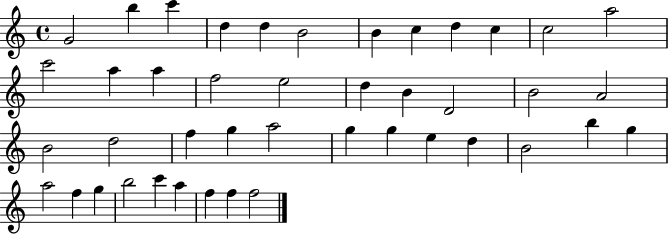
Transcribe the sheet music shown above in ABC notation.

X:1
T:
M:C
L:1/8
K:C
G4 b2 c'2 | d2 d2 B4 | B2 c2 d2 c2 | c4 a4 |
c'4 a2 a2 | f4 e4 | d2 B2 D4 | B4 A4 |
B4 d4 | f2 g2 a4 | g2 g2 e2 d2 | B4 b2 g2 |
a4 f2 g2 | b4 c'2 a2 | f2 f2 f4 |]